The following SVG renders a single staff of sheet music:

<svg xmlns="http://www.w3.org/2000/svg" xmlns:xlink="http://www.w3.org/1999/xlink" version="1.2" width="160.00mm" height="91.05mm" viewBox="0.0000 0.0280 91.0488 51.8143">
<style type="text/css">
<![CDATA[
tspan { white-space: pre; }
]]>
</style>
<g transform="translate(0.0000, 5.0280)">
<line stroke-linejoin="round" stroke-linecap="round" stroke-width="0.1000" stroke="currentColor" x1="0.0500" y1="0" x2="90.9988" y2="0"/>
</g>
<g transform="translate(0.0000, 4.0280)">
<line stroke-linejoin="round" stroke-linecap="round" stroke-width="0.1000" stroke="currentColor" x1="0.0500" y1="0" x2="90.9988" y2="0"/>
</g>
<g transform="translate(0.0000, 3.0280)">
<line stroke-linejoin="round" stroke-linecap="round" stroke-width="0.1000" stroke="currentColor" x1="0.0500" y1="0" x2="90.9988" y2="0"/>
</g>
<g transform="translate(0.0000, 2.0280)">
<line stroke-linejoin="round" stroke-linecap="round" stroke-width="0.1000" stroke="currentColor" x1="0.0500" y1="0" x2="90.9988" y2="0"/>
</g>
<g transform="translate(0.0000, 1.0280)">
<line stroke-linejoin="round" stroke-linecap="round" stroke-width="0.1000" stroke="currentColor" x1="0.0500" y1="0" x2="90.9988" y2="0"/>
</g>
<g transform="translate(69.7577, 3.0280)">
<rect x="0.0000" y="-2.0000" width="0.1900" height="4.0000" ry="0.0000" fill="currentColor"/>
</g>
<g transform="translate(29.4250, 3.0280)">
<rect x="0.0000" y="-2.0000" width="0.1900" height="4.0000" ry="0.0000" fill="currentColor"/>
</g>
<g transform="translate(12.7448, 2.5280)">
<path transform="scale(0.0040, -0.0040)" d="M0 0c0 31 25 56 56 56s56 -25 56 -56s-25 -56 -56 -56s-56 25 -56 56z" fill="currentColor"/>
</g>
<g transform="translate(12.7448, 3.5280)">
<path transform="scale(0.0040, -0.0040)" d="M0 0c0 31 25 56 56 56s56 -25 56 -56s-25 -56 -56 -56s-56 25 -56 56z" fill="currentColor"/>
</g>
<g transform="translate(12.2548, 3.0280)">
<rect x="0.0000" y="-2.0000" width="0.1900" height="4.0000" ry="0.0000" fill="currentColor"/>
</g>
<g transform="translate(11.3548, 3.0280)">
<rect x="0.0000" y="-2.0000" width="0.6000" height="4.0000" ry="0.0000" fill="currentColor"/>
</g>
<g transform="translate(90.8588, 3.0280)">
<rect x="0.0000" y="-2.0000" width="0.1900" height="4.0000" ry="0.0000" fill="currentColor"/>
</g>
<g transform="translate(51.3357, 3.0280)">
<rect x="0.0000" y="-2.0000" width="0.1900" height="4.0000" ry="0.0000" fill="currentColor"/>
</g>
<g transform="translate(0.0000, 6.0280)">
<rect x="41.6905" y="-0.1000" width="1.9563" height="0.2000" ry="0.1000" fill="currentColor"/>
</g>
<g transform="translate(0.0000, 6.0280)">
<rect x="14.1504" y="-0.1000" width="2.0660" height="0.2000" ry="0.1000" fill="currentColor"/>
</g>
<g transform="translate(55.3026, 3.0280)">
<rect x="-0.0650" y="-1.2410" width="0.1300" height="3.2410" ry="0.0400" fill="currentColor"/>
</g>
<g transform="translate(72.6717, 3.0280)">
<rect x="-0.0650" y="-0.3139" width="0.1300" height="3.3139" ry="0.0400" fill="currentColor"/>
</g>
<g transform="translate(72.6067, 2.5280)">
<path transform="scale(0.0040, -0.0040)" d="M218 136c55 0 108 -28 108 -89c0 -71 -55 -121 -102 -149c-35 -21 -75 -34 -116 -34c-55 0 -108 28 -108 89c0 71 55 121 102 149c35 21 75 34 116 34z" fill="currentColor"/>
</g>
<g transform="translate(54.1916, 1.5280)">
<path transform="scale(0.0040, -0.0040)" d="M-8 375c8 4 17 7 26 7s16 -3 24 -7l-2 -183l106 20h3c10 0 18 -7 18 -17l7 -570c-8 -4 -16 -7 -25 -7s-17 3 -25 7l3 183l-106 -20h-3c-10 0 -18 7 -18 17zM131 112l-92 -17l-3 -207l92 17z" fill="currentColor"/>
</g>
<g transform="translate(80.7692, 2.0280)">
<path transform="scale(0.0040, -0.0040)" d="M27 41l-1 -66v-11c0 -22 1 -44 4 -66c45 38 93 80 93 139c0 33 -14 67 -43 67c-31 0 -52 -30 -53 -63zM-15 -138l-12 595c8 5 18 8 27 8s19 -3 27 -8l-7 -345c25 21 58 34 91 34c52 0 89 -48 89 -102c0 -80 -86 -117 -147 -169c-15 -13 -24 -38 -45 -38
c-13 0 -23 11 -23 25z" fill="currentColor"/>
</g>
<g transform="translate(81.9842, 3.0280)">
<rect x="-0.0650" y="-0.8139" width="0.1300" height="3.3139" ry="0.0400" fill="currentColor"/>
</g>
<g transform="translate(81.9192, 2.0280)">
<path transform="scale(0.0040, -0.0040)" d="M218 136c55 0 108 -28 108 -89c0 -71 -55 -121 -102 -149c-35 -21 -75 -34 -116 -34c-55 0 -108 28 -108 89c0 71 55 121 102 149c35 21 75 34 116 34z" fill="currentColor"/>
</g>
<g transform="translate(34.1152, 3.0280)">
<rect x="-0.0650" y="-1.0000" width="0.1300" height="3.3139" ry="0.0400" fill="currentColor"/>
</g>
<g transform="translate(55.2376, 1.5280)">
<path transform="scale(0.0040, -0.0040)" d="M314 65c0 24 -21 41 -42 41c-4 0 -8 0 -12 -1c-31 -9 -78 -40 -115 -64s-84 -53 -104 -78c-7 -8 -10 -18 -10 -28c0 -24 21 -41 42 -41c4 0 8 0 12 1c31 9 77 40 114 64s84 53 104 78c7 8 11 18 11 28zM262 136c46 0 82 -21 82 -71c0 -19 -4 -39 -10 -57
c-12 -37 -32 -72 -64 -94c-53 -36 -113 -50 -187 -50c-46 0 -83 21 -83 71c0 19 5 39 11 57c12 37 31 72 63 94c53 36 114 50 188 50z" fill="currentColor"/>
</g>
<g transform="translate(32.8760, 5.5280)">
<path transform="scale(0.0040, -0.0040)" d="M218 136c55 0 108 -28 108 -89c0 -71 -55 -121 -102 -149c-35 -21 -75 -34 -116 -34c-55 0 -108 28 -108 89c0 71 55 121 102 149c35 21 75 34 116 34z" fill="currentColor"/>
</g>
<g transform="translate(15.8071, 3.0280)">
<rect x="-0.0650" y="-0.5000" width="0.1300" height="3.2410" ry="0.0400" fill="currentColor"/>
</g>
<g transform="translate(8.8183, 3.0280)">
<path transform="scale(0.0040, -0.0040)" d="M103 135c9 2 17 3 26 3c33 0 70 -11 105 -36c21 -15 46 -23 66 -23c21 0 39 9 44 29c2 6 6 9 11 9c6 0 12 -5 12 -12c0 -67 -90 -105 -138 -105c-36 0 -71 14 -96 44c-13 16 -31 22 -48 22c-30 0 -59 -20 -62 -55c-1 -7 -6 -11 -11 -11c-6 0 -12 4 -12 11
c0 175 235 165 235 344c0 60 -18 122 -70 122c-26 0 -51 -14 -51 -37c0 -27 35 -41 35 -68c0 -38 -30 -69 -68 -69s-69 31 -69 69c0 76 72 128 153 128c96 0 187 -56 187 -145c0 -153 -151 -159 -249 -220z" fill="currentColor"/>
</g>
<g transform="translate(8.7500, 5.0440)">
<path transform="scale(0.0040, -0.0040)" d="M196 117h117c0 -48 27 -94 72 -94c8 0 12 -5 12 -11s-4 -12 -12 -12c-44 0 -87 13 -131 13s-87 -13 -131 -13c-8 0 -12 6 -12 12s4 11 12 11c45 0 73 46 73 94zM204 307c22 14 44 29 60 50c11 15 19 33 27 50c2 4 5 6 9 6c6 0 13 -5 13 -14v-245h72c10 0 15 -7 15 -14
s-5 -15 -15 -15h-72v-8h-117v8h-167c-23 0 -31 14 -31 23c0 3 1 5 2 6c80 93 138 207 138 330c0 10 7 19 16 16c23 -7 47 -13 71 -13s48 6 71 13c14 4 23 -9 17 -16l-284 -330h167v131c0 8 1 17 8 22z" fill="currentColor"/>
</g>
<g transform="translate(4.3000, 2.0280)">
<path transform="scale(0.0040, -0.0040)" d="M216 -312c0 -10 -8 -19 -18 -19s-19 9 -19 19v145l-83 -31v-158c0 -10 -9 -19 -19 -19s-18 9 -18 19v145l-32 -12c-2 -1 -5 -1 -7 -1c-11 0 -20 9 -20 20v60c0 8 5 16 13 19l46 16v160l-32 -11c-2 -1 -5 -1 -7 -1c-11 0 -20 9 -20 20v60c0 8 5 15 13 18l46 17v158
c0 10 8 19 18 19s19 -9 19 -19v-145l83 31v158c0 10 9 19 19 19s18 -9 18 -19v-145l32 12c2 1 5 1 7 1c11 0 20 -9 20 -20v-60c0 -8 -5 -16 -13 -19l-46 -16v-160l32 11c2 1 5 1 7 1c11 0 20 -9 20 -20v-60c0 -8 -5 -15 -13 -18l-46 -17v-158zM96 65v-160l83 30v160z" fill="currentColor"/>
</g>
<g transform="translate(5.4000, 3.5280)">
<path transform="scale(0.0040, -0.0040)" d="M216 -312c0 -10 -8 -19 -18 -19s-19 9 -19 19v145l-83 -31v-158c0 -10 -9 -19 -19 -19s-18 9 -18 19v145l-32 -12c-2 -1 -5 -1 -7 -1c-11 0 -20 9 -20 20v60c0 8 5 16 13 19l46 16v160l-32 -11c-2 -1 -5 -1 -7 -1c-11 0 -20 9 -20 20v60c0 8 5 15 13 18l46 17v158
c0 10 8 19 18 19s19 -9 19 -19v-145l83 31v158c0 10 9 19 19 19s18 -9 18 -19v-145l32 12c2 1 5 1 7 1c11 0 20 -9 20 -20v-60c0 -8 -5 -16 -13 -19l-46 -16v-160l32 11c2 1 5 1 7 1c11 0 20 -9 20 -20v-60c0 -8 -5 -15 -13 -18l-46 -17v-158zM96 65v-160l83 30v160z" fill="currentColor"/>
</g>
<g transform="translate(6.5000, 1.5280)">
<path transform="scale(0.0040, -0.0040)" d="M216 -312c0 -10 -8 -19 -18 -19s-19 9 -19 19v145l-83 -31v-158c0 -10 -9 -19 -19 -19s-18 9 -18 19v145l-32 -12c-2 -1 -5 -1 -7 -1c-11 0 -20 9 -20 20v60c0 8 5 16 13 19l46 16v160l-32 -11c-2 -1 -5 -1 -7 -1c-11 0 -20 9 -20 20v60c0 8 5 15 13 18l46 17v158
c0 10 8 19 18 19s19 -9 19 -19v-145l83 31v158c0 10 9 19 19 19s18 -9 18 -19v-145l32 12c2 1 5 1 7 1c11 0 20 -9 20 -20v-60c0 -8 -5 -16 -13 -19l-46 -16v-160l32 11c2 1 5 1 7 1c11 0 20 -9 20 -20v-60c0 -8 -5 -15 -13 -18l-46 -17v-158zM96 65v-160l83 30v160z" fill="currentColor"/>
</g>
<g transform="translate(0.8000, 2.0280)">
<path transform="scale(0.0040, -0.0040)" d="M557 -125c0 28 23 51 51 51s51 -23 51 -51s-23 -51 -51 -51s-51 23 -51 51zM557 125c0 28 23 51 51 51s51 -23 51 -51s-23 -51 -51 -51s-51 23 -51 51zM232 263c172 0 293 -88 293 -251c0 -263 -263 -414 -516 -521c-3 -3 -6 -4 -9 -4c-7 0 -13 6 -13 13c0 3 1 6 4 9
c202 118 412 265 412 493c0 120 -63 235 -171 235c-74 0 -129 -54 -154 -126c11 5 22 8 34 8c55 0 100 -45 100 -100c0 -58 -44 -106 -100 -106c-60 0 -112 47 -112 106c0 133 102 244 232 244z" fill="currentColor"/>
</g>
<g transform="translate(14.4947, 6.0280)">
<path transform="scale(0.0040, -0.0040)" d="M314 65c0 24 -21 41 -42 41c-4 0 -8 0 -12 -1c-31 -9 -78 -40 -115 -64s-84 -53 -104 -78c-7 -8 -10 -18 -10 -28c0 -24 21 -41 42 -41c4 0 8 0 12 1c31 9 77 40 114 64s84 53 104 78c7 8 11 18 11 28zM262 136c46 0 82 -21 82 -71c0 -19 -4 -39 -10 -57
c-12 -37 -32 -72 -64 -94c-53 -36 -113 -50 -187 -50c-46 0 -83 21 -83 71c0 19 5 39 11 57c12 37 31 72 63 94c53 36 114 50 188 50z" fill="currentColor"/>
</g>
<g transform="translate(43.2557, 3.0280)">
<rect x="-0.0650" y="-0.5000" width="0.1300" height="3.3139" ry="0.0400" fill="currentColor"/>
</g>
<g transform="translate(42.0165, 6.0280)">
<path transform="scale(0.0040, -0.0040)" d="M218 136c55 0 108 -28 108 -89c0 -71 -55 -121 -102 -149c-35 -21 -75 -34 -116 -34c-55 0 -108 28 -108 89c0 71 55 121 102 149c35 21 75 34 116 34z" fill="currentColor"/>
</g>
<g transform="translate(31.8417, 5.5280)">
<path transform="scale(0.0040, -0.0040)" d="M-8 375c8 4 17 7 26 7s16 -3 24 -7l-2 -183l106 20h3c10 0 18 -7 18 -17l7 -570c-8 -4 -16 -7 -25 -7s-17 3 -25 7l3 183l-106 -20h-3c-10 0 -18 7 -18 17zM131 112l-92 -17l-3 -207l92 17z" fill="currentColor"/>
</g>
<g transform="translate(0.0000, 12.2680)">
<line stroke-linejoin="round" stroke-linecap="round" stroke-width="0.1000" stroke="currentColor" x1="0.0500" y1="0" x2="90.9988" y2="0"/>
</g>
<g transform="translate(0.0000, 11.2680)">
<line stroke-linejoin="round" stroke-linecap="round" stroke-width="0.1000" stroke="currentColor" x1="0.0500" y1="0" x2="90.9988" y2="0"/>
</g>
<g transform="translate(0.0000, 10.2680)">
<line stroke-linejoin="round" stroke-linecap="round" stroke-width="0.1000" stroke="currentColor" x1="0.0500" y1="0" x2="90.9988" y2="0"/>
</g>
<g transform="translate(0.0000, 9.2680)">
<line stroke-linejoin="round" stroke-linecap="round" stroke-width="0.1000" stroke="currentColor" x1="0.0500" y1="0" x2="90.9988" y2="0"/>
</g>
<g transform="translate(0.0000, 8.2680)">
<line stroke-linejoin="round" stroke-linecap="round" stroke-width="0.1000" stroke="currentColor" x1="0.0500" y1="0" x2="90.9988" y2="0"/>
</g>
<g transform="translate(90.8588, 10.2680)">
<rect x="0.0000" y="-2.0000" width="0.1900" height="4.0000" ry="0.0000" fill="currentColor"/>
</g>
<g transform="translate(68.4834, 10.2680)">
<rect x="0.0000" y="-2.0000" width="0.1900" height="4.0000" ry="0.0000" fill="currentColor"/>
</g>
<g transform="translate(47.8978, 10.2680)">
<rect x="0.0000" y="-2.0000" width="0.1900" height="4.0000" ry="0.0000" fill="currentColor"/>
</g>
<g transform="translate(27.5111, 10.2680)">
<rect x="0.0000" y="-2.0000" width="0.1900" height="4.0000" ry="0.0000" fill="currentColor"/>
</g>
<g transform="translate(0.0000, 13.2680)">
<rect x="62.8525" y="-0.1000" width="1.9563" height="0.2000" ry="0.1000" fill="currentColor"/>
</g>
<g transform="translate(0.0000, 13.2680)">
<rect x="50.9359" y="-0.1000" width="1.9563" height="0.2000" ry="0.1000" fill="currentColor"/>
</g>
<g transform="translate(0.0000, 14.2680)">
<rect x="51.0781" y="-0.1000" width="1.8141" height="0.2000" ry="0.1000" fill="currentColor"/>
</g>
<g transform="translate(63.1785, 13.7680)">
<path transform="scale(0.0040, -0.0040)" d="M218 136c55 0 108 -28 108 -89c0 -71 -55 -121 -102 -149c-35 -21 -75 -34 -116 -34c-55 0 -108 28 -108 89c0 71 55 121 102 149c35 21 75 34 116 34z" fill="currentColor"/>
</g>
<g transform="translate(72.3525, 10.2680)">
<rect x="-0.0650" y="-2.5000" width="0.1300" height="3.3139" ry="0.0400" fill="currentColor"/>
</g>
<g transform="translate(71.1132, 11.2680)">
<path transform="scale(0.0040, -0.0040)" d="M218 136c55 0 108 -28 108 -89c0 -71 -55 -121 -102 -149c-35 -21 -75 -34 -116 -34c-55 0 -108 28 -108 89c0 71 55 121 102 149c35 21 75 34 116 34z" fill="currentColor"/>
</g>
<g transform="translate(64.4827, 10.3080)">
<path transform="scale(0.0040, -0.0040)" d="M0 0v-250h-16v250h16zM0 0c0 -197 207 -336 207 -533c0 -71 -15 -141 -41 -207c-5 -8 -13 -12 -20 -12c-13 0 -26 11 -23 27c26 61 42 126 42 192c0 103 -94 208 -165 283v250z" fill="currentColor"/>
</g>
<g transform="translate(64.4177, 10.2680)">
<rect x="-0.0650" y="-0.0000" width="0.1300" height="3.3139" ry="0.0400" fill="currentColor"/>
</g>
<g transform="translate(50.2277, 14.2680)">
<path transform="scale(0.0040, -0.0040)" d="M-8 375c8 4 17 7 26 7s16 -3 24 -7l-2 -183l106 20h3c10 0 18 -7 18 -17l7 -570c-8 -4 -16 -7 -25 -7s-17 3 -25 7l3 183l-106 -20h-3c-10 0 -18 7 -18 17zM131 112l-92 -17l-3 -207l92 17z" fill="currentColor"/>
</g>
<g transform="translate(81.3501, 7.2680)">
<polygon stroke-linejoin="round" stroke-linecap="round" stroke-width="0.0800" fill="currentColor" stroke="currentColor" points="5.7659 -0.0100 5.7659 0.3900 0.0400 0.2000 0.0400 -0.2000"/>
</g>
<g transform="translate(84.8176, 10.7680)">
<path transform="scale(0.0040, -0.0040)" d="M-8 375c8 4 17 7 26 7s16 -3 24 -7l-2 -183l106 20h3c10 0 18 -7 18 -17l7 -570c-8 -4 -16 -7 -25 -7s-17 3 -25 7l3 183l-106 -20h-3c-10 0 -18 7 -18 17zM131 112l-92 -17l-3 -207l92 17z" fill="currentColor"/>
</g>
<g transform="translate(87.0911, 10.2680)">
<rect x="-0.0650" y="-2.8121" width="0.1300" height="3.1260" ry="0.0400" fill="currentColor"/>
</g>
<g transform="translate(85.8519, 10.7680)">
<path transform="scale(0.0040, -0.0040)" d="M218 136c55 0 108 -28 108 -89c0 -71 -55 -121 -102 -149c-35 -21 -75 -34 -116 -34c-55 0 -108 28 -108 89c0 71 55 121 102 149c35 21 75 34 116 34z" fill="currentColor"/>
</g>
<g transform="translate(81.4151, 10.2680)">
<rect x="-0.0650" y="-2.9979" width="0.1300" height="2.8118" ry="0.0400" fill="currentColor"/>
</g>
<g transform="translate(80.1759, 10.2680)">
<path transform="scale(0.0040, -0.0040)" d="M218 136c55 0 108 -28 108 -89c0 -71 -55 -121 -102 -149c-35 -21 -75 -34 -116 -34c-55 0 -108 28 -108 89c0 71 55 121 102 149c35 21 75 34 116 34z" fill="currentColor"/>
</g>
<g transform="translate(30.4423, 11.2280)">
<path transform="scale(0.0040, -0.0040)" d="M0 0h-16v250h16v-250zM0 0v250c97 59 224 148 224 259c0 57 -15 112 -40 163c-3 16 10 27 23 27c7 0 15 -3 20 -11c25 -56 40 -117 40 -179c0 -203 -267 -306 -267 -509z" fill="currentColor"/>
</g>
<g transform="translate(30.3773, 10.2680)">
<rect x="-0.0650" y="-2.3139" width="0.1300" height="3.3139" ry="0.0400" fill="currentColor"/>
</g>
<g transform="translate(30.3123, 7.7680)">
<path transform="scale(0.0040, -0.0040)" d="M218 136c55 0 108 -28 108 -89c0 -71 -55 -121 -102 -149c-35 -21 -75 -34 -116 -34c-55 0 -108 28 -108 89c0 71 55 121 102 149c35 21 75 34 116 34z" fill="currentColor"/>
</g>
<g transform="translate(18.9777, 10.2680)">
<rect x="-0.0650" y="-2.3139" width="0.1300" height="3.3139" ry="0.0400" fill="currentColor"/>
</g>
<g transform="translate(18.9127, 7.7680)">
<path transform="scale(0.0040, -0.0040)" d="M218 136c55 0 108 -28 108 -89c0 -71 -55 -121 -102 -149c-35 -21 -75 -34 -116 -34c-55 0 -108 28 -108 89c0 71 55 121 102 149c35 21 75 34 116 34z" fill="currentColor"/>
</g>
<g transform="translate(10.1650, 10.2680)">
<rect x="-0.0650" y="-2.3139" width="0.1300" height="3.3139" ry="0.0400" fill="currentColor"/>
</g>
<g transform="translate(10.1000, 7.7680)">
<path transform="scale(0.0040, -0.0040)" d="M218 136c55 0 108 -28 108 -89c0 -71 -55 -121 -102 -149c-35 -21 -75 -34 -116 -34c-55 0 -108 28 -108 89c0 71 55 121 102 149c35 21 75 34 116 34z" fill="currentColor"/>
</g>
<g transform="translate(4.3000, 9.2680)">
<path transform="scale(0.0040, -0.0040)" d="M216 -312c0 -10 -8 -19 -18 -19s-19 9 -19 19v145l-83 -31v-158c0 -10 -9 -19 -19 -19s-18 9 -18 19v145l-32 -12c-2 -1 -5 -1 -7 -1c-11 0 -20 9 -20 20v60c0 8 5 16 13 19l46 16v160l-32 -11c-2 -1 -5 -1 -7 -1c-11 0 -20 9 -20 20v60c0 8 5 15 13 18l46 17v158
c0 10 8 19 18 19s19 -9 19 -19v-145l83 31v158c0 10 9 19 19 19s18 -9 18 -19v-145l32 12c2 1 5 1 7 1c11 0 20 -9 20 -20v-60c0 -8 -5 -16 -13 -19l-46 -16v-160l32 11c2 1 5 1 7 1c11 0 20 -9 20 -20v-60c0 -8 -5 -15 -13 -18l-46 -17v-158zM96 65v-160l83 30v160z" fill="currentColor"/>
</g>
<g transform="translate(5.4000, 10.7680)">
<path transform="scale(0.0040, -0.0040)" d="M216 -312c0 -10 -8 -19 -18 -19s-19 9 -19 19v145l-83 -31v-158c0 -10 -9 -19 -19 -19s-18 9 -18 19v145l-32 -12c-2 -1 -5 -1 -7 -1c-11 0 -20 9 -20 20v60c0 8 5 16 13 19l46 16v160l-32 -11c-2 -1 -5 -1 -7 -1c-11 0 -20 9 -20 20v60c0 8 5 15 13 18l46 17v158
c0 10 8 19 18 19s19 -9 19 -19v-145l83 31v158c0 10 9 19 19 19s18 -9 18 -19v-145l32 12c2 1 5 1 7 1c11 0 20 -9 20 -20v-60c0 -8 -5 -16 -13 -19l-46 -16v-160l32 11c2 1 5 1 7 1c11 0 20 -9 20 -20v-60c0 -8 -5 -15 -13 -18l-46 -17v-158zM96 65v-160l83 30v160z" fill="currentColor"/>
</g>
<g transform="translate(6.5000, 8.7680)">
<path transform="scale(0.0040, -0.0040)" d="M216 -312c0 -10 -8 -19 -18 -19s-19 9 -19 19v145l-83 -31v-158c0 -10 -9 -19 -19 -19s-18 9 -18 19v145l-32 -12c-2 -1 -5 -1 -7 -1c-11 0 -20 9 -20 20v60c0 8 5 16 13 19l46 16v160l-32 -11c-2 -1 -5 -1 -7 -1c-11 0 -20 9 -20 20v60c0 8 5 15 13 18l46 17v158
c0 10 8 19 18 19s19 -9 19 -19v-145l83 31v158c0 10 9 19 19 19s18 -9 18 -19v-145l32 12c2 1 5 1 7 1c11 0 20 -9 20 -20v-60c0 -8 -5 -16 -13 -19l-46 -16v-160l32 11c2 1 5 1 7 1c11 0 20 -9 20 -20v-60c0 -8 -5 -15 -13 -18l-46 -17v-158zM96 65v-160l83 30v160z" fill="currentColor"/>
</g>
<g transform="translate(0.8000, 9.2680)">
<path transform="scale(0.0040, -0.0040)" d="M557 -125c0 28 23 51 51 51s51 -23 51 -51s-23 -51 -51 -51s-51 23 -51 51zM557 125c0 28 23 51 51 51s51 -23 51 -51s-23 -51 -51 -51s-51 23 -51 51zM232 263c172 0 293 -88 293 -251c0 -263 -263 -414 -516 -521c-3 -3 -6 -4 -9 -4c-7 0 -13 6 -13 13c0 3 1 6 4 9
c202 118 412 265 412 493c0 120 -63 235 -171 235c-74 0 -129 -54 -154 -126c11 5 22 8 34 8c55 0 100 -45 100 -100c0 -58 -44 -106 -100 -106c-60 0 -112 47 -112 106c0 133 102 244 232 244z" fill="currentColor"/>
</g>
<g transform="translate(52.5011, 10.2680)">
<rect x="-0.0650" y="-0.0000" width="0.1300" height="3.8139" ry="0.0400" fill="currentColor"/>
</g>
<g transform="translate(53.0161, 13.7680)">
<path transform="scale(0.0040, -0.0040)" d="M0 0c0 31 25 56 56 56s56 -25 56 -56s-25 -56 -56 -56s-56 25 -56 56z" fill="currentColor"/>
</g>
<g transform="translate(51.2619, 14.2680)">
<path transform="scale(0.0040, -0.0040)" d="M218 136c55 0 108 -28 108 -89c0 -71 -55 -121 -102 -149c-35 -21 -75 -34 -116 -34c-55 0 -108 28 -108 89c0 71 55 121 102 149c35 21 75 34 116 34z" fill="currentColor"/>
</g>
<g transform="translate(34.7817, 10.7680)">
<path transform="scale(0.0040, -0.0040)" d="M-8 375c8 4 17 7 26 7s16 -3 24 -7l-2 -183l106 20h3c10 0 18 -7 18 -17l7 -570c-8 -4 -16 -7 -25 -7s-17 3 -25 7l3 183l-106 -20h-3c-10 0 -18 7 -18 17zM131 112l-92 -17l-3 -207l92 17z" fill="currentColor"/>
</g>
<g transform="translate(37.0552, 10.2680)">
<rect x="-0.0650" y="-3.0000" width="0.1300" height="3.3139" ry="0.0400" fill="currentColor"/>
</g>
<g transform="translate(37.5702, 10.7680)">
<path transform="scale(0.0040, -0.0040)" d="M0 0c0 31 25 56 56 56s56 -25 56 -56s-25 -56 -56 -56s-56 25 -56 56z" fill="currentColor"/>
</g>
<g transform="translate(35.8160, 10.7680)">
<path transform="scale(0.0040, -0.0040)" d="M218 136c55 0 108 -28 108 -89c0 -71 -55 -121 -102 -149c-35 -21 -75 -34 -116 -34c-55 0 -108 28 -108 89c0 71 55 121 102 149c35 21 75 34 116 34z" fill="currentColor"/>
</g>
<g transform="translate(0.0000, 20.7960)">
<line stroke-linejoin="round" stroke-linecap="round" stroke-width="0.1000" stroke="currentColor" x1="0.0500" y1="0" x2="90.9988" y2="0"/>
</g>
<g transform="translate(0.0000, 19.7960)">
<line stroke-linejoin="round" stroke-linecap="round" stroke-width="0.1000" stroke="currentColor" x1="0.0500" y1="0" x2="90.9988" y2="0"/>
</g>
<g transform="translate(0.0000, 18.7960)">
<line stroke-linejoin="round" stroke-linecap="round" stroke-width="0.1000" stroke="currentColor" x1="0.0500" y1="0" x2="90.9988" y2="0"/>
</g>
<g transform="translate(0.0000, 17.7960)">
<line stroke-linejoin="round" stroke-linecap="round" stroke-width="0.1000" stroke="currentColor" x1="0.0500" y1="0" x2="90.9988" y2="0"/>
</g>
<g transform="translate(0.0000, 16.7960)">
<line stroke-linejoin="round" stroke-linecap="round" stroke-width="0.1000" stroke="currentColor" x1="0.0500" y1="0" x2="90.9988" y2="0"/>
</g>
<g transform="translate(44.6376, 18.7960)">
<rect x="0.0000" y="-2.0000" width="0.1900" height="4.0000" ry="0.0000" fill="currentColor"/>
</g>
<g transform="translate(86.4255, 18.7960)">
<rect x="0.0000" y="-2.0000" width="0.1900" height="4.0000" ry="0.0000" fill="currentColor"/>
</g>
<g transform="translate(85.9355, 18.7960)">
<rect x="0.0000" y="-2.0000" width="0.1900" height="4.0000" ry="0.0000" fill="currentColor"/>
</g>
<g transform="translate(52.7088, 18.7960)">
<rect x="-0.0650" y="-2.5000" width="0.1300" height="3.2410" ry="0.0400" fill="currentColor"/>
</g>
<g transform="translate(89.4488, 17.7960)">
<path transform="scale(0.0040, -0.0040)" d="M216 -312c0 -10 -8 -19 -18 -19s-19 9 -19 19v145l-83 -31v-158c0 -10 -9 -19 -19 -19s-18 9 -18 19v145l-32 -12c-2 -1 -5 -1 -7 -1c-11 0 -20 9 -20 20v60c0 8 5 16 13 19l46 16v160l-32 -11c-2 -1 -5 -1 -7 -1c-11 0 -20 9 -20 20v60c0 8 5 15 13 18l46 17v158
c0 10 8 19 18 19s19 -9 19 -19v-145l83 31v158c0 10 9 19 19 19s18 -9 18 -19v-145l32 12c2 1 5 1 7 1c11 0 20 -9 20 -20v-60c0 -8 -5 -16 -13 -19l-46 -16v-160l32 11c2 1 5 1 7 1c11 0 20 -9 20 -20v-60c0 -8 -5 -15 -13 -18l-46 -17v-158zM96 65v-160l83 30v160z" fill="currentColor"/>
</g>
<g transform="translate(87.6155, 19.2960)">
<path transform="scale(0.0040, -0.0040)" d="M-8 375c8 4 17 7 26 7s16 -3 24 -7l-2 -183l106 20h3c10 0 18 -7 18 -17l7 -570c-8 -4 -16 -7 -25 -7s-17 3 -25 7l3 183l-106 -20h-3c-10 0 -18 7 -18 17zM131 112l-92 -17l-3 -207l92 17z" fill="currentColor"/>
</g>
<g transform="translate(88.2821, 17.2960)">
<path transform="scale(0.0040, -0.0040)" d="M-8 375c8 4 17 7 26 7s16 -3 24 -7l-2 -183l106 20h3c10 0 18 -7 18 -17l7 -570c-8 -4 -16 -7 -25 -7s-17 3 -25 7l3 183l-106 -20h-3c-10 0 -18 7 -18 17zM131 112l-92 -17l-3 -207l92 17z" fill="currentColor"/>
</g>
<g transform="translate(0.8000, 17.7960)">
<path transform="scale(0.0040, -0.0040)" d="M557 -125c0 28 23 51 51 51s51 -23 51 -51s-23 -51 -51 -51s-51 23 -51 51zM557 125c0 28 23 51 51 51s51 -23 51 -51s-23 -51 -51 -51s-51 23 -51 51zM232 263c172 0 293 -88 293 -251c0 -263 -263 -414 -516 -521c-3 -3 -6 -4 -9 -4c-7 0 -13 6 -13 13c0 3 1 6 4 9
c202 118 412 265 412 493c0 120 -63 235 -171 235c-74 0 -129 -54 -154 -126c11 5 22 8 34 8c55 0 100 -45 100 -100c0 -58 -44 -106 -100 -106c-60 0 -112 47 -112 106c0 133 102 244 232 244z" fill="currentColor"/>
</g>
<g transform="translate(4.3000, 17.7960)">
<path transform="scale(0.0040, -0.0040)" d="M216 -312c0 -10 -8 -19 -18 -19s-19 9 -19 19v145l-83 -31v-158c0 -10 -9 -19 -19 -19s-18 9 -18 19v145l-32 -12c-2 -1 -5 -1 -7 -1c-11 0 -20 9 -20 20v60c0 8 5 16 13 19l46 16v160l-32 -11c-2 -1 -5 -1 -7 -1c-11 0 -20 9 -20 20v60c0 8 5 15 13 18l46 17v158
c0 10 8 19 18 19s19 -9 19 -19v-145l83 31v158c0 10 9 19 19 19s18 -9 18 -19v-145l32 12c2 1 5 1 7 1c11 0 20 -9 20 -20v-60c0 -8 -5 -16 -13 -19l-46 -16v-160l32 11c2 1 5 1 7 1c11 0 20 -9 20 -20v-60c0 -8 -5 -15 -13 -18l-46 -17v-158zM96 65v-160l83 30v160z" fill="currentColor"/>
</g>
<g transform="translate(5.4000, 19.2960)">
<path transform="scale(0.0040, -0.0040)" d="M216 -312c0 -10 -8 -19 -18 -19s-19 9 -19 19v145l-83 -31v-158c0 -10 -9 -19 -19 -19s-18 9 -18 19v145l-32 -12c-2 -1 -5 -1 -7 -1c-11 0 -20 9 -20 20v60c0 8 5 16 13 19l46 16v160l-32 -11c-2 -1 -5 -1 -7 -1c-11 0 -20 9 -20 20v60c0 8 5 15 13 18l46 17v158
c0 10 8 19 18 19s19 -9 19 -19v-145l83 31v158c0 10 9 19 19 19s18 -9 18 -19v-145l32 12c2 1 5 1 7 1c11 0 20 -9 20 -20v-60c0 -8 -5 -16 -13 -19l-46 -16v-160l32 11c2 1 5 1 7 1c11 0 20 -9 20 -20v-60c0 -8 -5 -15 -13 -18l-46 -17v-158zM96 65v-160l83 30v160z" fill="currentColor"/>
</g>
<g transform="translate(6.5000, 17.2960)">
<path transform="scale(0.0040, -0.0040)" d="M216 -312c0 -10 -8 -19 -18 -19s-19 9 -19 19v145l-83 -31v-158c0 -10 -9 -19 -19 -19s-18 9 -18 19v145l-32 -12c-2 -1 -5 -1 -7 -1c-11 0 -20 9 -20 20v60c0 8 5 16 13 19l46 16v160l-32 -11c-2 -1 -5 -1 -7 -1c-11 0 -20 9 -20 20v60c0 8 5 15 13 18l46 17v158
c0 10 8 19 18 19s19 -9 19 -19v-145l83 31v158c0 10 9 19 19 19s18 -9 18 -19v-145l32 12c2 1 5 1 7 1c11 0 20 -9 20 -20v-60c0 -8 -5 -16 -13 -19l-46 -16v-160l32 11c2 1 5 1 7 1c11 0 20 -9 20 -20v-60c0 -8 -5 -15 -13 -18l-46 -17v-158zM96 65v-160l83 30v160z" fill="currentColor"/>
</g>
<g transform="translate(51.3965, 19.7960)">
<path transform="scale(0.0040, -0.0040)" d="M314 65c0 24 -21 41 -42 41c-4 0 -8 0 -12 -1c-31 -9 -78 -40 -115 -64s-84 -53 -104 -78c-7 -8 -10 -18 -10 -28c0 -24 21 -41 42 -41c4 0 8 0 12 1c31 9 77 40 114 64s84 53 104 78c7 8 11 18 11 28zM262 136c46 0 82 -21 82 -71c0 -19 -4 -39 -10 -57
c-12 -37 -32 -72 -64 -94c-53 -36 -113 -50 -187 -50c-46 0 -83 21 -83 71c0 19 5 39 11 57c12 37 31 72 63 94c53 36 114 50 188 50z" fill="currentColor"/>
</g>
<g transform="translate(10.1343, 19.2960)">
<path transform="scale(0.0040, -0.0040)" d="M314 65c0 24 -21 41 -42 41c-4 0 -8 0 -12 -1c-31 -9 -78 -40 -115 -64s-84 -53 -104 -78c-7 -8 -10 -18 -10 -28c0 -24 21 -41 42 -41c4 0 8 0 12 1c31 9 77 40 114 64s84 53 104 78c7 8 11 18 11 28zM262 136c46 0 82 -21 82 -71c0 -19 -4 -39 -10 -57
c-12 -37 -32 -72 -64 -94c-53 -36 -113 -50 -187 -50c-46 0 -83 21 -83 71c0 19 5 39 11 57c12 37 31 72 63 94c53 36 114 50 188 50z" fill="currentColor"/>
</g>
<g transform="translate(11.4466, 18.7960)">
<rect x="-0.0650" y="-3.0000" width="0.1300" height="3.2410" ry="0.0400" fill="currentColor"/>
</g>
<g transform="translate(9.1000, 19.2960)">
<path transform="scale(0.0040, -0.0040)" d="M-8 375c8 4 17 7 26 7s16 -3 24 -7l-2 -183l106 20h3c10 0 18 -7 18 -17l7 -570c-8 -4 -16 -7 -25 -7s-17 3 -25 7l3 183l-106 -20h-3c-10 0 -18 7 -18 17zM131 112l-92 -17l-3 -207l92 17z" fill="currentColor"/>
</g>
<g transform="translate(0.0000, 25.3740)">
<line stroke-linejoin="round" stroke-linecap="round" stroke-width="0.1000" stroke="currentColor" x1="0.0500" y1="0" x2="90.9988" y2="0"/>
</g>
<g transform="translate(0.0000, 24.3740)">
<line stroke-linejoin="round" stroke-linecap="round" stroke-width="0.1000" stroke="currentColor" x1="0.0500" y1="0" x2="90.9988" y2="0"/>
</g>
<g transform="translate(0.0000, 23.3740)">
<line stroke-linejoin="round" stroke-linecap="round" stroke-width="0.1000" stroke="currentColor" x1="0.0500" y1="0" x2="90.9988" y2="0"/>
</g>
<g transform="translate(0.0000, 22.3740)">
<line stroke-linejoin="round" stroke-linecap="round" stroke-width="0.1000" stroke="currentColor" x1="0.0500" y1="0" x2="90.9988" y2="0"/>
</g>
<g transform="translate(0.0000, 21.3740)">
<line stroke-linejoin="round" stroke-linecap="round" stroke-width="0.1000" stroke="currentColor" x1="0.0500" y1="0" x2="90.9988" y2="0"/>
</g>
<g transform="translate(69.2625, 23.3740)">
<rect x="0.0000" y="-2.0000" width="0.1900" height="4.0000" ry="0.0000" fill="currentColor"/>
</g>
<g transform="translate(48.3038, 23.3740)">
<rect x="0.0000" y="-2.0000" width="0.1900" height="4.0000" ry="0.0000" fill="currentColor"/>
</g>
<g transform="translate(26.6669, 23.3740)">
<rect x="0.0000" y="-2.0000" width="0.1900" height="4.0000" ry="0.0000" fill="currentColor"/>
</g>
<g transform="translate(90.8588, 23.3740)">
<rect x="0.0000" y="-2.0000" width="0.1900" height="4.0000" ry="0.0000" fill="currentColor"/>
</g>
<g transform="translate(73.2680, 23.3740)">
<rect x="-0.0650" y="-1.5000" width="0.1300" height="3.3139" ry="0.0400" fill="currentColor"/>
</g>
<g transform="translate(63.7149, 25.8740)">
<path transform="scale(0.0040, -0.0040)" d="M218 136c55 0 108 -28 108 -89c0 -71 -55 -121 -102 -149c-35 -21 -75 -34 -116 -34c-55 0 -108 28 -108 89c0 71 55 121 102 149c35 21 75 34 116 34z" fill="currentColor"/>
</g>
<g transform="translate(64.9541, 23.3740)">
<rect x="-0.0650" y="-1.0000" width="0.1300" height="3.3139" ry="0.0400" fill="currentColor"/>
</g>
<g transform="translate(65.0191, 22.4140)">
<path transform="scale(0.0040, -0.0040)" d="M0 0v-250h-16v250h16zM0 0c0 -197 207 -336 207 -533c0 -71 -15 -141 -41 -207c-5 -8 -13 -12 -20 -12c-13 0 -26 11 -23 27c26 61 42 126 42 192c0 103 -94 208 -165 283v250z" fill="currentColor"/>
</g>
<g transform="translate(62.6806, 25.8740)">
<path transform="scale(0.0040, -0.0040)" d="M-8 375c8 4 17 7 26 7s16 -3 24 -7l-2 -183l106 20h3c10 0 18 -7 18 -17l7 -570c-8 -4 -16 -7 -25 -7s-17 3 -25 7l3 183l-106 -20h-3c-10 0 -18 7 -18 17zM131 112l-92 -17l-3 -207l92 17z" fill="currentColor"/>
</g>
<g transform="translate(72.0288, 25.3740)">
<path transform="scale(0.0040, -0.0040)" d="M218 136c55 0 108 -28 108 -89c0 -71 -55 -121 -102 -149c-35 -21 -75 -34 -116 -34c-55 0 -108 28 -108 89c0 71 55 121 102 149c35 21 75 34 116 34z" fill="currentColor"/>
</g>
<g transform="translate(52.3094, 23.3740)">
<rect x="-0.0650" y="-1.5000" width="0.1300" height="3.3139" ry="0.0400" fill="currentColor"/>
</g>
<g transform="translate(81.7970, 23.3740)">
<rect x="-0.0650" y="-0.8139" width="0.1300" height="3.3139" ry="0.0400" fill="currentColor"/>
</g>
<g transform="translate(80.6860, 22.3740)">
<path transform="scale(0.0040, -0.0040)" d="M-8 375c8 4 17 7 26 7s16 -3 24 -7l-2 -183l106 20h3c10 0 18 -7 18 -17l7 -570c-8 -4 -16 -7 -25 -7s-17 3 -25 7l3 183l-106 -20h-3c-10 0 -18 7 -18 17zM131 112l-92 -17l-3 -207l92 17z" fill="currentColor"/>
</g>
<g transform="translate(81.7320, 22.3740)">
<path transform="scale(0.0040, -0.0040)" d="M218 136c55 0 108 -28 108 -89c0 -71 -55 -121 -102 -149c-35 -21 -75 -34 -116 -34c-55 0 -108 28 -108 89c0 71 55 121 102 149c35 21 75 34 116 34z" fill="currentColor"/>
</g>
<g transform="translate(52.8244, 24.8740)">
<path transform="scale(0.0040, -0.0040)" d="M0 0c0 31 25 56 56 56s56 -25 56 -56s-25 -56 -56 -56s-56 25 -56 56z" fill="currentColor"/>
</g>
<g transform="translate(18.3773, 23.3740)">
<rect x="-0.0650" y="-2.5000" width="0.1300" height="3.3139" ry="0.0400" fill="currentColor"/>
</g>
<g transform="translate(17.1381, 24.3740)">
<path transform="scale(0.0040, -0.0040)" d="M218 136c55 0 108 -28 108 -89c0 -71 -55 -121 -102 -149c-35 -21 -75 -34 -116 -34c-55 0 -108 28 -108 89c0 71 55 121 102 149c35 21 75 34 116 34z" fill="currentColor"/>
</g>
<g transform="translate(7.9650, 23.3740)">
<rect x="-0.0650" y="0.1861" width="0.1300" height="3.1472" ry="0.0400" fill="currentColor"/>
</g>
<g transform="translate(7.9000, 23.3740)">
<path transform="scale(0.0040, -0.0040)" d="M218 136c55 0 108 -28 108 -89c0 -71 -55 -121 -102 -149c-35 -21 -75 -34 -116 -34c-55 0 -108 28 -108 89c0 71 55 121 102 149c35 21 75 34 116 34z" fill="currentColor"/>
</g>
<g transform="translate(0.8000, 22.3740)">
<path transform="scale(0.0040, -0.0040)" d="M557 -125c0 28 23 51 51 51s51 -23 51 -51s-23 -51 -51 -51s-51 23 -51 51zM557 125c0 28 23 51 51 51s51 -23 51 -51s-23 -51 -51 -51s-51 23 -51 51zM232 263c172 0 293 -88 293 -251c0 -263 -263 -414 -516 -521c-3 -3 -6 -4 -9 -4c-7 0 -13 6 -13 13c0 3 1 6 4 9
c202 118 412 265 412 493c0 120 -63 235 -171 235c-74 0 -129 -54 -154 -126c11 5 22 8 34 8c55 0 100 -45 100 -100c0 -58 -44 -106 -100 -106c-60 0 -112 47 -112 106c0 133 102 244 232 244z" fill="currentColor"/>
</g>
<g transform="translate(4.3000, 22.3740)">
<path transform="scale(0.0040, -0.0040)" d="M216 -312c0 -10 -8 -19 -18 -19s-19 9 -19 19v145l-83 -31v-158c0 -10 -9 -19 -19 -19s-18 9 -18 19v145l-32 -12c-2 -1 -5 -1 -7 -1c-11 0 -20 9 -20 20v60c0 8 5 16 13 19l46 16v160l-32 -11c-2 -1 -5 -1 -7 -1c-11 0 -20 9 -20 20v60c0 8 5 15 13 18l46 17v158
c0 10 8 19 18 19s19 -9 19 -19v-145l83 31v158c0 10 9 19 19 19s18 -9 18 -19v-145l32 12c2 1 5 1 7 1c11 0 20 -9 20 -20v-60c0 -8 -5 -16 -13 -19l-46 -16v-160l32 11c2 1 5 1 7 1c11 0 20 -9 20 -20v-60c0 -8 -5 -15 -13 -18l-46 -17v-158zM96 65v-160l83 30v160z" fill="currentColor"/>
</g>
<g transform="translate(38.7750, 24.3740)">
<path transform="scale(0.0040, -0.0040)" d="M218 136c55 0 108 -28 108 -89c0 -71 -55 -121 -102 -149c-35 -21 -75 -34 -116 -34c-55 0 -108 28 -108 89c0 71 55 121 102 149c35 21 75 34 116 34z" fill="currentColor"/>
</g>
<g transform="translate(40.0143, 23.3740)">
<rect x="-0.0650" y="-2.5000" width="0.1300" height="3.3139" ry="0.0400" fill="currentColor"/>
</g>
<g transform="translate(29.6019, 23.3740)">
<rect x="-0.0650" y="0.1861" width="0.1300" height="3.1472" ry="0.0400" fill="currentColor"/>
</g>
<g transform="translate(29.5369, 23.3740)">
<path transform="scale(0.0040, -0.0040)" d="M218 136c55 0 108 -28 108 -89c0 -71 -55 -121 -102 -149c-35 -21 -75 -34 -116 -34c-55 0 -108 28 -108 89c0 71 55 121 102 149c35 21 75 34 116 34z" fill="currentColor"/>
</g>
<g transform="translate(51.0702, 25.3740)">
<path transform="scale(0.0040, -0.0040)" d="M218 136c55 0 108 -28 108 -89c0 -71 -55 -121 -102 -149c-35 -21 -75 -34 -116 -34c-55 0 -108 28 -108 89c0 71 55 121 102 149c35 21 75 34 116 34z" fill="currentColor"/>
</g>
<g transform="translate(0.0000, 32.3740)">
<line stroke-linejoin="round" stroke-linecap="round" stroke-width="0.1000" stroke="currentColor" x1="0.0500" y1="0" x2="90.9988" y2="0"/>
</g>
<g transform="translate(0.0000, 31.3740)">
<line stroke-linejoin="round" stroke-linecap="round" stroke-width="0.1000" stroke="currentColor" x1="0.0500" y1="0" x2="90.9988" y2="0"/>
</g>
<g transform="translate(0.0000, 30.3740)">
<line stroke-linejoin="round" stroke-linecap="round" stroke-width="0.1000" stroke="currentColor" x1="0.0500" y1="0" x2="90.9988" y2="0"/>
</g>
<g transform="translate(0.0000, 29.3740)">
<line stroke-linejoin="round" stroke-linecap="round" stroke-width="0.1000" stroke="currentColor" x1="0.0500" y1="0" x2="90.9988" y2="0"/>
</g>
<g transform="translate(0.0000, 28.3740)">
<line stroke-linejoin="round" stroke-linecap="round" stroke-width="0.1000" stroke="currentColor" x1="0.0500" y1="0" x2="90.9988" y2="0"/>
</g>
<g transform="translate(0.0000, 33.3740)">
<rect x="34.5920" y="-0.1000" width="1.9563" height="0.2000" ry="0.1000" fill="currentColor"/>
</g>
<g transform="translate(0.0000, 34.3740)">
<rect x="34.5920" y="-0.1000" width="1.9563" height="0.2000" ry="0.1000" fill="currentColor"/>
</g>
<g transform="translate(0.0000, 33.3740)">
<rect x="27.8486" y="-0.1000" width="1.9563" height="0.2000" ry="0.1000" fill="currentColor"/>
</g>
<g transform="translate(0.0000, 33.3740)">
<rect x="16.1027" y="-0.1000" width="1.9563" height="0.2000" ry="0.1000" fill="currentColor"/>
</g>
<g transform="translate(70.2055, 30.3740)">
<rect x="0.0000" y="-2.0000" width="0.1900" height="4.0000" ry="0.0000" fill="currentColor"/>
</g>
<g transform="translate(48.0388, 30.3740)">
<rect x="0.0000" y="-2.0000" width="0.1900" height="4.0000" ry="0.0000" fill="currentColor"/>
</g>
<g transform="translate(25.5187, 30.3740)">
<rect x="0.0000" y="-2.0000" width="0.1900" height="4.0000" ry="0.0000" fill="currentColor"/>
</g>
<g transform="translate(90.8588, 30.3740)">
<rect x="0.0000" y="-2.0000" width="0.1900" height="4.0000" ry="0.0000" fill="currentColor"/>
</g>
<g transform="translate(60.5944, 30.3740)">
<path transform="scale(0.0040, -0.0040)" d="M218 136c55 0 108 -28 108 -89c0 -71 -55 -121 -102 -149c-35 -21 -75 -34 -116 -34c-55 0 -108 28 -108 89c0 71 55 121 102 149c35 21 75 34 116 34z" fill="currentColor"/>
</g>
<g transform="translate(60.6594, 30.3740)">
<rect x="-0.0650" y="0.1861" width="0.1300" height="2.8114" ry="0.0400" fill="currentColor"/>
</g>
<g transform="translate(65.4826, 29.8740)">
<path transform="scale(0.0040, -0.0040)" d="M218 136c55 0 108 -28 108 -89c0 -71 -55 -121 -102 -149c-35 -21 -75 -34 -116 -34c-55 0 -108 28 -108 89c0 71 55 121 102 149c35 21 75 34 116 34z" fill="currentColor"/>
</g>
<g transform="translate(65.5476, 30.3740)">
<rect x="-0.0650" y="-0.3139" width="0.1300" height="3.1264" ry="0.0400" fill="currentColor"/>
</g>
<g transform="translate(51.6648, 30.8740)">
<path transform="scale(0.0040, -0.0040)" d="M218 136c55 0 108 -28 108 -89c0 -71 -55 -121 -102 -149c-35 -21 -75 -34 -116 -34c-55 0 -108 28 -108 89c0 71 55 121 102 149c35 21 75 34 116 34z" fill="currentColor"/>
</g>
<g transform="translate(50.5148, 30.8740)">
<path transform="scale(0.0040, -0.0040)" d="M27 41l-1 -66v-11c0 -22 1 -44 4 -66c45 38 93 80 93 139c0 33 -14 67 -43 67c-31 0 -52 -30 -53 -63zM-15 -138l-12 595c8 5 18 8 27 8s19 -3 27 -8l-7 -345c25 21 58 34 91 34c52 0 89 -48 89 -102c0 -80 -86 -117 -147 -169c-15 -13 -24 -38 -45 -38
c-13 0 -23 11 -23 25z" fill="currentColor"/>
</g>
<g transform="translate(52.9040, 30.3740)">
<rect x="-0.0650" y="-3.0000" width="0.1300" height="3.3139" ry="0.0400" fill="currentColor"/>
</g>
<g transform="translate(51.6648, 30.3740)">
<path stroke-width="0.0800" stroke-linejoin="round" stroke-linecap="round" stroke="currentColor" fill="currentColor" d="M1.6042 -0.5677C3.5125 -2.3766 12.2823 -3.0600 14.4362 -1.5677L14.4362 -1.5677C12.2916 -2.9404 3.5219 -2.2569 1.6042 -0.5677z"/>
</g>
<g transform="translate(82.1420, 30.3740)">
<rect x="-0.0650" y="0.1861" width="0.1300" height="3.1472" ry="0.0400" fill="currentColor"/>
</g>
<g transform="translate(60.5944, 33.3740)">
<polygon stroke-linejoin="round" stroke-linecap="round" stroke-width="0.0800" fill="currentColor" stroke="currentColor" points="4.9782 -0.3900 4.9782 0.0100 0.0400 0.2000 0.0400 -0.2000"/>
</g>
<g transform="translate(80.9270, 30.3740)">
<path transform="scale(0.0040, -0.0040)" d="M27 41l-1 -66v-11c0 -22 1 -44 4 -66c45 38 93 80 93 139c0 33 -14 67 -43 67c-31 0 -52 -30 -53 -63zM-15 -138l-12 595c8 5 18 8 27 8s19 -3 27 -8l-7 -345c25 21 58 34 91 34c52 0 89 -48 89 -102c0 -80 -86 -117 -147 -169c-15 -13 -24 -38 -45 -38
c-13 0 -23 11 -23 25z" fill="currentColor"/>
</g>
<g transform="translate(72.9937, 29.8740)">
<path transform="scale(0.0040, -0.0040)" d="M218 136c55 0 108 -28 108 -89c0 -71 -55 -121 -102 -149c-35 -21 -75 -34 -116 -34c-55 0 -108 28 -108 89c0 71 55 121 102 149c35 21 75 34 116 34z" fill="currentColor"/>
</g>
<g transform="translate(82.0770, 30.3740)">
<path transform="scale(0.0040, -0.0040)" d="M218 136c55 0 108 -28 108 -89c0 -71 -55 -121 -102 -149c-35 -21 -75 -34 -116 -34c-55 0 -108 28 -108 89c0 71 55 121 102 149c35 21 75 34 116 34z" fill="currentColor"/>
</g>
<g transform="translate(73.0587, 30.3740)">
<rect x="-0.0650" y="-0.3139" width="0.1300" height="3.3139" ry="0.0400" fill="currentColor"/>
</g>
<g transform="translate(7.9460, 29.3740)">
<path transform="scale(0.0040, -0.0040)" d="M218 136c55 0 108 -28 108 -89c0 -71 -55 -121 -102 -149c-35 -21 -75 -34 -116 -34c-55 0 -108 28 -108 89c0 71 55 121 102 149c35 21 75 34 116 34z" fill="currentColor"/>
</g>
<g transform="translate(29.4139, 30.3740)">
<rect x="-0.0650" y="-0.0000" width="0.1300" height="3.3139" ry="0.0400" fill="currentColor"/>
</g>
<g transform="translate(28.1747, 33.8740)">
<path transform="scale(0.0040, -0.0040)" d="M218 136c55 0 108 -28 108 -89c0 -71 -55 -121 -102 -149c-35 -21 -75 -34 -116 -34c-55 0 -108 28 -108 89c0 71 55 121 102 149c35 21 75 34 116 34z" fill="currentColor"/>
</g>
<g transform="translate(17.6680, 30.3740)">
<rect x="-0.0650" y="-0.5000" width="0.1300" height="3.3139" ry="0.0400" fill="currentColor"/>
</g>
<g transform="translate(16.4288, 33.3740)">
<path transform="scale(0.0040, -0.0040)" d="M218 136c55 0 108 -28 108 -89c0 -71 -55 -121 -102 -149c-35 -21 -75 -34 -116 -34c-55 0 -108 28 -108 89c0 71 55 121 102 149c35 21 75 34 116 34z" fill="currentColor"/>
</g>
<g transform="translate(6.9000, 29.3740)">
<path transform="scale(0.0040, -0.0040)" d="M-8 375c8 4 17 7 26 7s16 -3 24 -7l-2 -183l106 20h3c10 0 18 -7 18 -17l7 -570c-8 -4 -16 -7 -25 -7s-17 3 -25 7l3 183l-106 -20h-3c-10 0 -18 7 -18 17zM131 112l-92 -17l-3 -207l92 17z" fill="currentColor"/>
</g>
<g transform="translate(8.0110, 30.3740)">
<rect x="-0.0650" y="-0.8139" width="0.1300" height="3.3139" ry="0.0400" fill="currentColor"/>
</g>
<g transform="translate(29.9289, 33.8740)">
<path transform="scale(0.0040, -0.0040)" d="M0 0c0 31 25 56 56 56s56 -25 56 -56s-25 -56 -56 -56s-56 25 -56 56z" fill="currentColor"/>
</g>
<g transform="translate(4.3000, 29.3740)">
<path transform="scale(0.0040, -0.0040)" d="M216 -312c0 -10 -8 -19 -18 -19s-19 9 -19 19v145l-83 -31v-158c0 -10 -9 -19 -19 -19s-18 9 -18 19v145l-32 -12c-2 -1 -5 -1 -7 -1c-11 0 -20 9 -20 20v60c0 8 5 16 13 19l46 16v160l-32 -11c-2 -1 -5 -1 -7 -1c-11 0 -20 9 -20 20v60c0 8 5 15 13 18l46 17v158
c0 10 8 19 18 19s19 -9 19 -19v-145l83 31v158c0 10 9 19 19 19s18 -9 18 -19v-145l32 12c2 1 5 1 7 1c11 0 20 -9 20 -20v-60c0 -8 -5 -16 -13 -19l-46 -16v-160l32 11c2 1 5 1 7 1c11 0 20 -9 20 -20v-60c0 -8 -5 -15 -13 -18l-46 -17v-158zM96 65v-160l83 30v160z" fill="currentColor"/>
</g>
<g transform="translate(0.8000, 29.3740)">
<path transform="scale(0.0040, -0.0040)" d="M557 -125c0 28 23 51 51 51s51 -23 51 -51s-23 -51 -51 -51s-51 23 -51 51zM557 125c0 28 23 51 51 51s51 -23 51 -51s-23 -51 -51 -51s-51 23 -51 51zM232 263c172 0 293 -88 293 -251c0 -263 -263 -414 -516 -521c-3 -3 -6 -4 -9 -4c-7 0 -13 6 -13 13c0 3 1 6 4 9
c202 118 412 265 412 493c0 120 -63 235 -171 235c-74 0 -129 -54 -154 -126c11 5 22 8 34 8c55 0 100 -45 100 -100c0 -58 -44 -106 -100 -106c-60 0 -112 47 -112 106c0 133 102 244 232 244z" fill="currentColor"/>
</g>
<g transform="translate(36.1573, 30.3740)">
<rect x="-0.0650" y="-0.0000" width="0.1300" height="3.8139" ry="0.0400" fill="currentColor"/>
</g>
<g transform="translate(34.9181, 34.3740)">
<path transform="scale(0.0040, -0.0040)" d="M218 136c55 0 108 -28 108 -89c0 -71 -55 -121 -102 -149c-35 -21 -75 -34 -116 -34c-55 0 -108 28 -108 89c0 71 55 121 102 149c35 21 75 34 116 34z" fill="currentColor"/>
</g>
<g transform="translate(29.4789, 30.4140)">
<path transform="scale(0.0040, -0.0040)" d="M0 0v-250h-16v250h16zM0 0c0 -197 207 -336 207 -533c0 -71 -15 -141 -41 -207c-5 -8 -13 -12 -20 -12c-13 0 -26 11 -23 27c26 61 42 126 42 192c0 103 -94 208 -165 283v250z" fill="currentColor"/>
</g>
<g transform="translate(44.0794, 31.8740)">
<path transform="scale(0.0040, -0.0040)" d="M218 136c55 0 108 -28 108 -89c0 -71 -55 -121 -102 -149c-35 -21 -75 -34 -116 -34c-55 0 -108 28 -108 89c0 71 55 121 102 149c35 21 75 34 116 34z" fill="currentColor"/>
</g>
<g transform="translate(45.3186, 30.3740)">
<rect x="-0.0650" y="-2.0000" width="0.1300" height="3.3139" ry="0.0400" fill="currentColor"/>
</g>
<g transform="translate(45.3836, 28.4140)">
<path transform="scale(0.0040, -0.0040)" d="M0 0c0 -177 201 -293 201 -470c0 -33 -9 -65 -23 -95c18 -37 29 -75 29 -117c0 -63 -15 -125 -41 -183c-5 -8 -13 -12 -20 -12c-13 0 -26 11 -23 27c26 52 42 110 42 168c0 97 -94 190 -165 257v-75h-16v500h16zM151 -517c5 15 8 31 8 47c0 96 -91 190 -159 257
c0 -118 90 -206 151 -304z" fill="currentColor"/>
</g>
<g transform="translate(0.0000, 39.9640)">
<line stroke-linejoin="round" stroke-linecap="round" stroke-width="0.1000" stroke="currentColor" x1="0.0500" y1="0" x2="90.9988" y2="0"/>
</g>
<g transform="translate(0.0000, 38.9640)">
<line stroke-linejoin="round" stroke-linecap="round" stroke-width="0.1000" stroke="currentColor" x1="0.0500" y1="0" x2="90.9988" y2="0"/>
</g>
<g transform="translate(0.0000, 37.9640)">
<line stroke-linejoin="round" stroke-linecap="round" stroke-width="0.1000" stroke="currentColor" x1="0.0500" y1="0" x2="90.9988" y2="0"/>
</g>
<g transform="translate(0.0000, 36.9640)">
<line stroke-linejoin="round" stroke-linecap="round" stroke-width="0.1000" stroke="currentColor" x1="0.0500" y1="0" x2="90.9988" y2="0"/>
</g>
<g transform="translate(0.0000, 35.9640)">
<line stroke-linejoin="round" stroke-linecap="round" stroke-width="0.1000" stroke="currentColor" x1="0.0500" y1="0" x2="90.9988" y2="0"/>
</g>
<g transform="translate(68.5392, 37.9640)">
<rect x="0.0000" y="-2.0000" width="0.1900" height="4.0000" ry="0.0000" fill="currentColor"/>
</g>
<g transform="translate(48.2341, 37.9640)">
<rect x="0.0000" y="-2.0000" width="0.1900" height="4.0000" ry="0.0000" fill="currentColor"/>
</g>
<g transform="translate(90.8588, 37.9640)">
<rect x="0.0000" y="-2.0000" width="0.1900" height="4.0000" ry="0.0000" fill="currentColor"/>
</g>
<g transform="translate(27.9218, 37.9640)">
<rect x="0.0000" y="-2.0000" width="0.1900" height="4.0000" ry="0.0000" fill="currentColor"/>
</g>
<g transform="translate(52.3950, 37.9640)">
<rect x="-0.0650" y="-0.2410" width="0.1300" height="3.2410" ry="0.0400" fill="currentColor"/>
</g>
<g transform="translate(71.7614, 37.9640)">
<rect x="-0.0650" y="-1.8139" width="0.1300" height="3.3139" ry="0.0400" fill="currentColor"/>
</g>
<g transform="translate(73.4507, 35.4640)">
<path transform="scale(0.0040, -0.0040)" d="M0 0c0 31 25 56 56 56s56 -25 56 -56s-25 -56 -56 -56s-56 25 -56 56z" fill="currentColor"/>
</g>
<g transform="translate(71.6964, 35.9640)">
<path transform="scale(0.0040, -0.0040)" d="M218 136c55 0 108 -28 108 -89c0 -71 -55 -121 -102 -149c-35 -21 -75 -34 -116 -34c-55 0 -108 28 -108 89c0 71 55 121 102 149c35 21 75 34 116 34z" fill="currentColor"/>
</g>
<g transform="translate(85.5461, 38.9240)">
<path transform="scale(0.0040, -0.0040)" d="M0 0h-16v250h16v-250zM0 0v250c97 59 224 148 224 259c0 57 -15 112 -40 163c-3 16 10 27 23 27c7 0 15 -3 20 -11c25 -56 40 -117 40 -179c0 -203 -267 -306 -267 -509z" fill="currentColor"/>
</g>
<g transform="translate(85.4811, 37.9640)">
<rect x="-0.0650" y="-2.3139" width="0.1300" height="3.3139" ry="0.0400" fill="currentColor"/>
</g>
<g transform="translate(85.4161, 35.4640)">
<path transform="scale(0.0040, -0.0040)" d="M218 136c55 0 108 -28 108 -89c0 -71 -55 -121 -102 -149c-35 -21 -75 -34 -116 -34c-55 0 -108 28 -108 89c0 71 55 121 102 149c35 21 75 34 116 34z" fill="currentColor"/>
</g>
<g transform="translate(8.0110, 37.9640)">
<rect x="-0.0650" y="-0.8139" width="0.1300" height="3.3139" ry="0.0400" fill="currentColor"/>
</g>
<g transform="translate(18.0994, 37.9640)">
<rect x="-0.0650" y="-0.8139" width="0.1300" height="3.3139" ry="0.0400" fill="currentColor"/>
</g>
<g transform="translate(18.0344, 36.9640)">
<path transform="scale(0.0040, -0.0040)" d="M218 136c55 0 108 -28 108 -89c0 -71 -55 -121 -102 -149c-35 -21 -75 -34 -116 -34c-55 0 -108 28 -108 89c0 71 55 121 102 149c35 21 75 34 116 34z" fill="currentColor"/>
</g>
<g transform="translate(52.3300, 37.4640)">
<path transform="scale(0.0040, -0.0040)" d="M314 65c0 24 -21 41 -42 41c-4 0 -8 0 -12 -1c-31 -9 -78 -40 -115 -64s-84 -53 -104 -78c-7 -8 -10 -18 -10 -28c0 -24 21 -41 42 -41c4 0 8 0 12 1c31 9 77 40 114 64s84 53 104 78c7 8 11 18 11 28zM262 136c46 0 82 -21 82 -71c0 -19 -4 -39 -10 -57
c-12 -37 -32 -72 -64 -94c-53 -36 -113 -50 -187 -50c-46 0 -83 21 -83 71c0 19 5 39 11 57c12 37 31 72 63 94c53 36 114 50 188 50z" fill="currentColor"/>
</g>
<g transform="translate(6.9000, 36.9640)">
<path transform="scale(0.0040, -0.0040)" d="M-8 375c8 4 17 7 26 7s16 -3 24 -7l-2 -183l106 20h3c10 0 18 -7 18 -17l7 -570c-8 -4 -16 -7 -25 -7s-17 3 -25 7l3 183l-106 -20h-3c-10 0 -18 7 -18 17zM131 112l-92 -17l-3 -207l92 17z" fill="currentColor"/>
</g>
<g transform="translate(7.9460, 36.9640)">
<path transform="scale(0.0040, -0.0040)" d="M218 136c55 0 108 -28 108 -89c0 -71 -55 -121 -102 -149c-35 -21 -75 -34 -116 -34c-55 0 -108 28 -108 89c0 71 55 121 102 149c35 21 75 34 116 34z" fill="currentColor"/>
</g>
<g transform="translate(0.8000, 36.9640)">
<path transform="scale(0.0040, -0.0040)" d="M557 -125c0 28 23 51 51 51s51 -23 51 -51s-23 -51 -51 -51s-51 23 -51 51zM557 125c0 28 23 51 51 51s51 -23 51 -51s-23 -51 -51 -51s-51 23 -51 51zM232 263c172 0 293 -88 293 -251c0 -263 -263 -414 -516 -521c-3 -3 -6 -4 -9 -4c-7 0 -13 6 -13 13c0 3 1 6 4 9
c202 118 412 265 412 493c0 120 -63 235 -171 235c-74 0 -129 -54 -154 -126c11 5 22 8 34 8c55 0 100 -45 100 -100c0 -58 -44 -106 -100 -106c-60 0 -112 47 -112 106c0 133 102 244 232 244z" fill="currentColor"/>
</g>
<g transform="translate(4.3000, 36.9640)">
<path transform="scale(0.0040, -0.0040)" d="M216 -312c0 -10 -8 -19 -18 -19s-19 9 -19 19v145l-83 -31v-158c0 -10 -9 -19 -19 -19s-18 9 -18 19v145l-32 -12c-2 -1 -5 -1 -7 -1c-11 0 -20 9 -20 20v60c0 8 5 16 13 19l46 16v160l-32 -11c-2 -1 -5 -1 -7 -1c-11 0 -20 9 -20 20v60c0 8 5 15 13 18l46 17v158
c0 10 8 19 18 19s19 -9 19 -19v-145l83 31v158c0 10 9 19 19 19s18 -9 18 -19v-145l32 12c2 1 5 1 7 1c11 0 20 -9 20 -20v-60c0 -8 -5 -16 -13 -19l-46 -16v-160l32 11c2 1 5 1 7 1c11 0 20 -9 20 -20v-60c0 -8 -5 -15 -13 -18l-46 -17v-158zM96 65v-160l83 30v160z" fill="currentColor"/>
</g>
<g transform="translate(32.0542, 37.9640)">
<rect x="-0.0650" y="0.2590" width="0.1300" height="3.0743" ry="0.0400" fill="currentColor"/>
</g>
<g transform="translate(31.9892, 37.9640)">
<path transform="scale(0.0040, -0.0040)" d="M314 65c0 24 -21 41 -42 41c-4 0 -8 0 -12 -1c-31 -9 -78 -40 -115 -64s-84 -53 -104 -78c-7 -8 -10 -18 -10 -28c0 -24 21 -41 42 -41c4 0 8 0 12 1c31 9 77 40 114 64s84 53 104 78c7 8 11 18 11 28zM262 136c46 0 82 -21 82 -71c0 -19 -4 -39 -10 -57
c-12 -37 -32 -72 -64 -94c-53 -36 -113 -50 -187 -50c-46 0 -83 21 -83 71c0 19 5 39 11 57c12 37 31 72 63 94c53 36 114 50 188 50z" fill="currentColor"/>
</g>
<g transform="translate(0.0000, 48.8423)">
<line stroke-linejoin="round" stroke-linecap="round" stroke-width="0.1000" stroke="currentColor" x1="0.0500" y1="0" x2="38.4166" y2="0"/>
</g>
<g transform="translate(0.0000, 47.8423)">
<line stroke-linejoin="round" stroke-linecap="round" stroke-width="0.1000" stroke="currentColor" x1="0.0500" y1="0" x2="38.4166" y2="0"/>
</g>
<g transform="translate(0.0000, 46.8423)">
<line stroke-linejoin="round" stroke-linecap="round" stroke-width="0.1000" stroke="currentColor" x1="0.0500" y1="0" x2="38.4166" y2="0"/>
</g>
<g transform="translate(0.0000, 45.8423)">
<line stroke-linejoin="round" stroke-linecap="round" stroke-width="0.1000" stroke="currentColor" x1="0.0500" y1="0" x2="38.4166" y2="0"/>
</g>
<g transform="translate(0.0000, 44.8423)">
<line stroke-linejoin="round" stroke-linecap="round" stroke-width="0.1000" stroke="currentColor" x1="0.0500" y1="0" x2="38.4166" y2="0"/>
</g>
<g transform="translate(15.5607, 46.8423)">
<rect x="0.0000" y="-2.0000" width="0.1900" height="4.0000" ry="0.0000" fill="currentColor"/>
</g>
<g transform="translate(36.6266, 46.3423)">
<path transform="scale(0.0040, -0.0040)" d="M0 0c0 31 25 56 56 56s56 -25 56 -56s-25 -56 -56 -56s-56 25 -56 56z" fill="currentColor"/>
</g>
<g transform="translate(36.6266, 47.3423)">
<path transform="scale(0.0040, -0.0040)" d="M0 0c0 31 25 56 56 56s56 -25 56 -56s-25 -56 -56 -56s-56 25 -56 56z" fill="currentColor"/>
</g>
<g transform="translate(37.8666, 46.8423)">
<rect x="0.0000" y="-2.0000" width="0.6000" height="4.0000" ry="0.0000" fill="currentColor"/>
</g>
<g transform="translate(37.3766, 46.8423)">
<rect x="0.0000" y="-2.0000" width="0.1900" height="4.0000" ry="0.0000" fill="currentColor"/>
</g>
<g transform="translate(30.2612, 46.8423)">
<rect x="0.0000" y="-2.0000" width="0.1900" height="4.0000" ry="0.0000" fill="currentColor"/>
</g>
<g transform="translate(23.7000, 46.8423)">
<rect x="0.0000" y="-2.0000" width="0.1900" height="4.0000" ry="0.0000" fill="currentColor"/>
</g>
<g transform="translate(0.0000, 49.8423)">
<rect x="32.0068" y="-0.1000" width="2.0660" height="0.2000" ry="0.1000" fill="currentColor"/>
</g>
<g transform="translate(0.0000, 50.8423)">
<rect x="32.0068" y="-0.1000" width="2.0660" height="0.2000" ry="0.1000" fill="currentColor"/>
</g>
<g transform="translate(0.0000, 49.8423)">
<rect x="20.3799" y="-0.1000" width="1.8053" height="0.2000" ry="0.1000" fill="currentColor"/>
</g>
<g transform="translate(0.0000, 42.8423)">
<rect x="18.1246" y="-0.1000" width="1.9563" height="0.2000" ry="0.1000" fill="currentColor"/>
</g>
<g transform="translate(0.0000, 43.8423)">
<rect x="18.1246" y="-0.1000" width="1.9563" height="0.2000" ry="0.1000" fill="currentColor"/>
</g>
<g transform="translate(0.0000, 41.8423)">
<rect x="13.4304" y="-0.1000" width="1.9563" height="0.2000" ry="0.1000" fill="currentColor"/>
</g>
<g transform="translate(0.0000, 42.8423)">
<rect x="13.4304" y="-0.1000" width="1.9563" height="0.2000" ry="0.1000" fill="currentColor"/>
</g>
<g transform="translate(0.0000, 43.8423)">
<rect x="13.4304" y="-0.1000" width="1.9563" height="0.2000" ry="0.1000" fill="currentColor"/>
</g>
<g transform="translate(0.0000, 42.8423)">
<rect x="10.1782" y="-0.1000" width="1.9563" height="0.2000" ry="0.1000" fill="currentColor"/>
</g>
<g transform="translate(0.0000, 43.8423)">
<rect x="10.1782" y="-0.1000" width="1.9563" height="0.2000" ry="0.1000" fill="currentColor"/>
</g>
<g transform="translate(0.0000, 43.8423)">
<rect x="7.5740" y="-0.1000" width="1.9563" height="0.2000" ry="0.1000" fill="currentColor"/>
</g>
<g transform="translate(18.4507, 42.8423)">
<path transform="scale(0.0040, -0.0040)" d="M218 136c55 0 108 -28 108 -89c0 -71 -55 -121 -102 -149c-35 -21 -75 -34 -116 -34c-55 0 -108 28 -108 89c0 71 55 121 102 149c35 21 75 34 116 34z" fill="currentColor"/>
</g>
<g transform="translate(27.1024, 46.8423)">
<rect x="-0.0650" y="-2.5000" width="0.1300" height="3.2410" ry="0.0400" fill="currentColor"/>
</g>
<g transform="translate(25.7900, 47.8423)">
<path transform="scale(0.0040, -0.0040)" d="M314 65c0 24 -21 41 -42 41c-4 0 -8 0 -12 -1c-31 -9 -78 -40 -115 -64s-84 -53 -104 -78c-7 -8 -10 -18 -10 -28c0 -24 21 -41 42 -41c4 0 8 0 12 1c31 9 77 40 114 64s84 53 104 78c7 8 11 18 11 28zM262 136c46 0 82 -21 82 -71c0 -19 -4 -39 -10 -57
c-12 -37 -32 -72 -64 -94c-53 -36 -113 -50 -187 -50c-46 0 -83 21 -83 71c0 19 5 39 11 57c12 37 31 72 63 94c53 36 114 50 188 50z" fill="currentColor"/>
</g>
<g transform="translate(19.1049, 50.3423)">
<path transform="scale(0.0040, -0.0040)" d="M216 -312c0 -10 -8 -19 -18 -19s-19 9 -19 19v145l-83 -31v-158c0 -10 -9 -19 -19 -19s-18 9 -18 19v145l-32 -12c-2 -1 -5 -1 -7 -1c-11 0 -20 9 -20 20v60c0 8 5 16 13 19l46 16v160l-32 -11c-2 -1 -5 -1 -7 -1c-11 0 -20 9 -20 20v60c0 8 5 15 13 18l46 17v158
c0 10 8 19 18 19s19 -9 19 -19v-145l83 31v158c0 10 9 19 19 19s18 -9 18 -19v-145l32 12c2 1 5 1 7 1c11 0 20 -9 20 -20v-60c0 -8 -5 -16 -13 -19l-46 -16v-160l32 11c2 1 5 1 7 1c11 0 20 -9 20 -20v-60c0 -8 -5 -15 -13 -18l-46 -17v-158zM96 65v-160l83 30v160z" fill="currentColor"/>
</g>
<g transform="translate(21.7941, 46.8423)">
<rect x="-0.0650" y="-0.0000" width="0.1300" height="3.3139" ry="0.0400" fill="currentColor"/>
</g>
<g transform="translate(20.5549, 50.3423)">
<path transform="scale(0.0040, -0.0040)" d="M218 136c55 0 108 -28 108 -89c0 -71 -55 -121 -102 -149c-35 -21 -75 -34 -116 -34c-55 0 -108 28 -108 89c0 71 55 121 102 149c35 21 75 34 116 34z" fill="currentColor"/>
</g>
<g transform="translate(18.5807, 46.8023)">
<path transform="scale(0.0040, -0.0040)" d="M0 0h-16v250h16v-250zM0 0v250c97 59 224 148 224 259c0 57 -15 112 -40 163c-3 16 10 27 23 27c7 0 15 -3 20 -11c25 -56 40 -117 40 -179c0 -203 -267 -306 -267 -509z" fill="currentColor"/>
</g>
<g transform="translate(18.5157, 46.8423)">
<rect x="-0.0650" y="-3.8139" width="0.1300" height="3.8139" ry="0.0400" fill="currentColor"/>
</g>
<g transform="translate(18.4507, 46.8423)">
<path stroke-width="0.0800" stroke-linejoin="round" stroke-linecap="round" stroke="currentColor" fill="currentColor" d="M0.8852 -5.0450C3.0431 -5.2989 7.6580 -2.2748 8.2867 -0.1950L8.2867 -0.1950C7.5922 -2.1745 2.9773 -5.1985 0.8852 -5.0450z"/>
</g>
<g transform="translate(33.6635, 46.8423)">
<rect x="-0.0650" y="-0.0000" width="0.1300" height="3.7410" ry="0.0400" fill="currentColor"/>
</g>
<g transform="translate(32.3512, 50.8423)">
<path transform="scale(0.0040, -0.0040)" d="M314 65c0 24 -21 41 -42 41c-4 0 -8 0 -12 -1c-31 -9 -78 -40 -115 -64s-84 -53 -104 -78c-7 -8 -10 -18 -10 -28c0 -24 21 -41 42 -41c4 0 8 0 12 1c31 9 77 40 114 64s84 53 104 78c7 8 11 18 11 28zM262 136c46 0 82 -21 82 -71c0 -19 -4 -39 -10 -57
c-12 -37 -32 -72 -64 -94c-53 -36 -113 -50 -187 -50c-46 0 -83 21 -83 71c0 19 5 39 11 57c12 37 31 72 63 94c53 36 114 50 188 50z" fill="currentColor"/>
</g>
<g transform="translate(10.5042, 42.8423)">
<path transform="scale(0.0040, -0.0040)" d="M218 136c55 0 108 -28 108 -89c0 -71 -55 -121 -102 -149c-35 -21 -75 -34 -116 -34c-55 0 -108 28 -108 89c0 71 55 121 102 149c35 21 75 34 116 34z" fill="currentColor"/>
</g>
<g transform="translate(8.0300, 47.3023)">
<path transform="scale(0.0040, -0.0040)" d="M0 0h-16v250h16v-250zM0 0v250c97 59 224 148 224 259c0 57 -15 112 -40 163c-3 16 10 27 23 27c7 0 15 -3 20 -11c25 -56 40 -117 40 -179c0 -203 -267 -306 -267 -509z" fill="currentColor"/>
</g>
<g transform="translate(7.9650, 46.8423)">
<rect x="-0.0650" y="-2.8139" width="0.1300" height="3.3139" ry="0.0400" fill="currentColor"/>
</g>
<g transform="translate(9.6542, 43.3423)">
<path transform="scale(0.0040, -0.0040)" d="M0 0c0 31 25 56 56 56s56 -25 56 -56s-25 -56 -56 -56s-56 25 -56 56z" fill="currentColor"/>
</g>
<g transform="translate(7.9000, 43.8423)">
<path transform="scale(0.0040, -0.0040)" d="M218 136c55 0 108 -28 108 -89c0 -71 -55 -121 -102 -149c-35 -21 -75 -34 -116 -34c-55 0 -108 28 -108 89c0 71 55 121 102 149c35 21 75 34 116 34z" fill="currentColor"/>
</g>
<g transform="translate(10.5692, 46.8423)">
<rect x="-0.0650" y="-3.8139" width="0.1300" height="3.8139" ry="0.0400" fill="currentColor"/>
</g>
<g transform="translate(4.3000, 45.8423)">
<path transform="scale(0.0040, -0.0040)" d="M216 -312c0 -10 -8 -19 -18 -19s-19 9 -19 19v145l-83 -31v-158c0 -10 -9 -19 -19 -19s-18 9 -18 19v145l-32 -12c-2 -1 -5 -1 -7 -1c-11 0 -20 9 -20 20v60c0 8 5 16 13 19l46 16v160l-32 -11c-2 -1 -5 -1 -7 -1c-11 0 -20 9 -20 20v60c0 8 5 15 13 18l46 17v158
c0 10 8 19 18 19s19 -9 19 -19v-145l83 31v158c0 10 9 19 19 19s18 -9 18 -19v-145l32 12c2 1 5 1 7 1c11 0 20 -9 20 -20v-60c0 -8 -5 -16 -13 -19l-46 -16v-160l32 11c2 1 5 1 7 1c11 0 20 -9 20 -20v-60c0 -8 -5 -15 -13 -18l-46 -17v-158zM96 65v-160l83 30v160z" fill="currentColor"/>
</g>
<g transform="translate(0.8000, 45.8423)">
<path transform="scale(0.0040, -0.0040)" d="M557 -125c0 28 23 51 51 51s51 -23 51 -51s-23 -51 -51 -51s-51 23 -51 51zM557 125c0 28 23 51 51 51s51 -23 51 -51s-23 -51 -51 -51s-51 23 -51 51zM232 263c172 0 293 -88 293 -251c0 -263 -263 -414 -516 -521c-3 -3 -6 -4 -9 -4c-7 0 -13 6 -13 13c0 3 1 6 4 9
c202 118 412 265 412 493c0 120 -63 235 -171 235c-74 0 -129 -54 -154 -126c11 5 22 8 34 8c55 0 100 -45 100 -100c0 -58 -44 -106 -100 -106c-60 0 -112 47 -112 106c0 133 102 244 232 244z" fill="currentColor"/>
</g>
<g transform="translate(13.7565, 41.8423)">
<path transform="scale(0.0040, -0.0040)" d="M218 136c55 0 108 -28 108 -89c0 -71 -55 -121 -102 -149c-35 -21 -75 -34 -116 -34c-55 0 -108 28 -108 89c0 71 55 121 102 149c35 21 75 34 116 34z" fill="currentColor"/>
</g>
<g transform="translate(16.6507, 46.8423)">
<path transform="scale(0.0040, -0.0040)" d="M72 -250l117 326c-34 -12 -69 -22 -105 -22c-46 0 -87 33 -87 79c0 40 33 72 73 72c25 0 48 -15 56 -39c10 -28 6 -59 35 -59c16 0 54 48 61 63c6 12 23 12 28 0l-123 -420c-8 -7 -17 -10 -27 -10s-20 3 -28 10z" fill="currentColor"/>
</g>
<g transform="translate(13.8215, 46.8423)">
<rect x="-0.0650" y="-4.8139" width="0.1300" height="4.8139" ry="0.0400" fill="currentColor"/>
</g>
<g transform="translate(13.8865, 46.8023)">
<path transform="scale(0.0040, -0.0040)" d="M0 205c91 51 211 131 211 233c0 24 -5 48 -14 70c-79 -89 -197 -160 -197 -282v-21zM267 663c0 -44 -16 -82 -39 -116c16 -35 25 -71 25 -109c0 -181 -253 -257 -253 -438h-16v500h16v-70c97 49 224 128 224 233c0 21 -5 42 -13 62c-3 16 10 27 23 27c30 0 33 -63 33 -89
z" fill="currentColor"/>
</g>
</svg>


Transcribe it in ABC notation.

X:1
T:
M:2/4
L:1/8
K:A clef=bass
|: E,,4 | =F,,2 E,,2 | =G,4 | E,2 _F,2 |
B,2 B,2 | B, =C,3 | =C,,3 D,, | B,,2 D, =C, |
=C,4 | B,,4 ||
K:G clef=bass
D,2 B,,2 | D,2 B,,2 | G,,3 =F,, | G,,2 =F,2 |
=F,2 E,,2 | D,,3/2 C,,2 A,,/2 | (_C,2 D, E,) | E,2 _D,2 |
=F,2 =F,2 | D,4 | E,4 | A,3 B, |
C3/2 E2 G/2 | z (E ^D,,2 | B,,4) | C,,4 :|